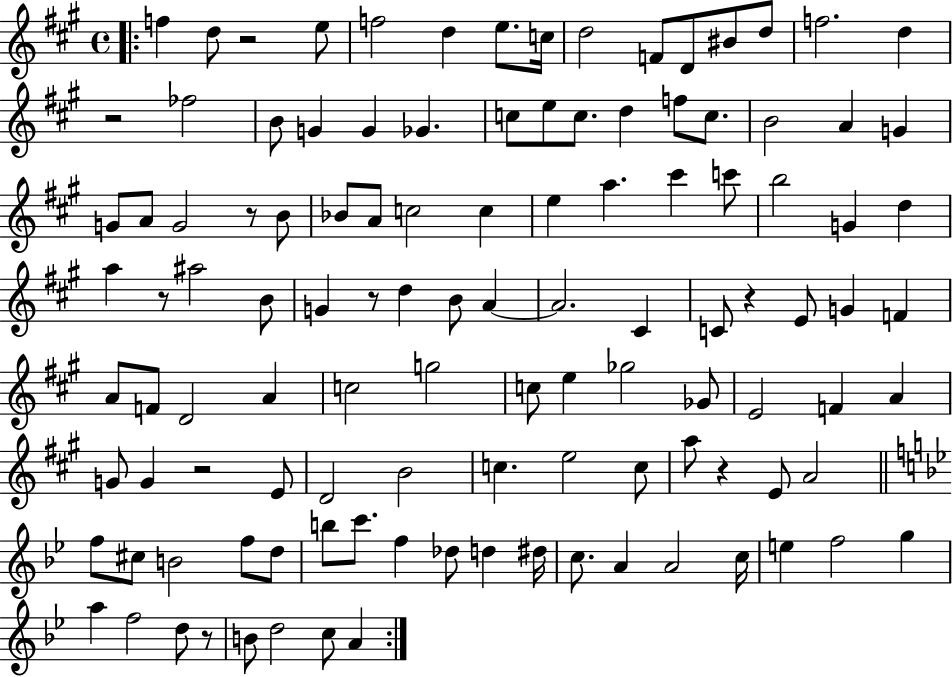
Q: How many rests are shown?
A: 9